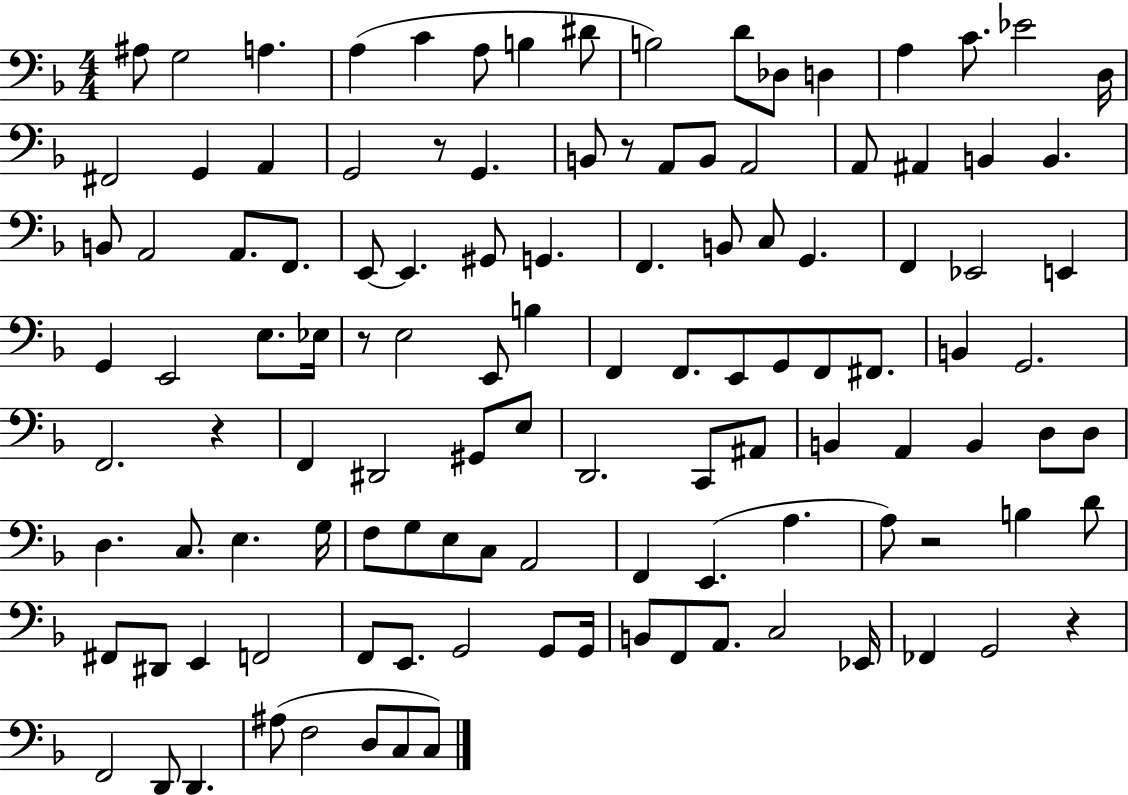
{
  \clef bass
  \numericTimeSignature
  \time 4/4
  \key f \major
  ais8 g2 a4. | a4( c'4 a8 b4 dis'8 | b2) d'8 des8 d4 | a4 c'8. ees'2 d16 | \break fis,2 g,4 a,4 | g,2 r8 g,4. | b,8 r8 a,8 b,8 a,2 | a,8 ais,4 b,4 b,4. | \break b,8 a,2 a,8. f,8. | e,8~ e,4. gis,8 g,4. | f,4. b,8 c8 g,4. | f,4 ees,2 e,4 | \break g,4 e,2 e8. ees16 | r8 e2 e,8 b4 | f,4 f,8. e,8 g,8 f,8 fis,8. | b,4 g,2. | \break f,2. r4 | f,4 dis,2 gis,8 e8 | d,2. c,8 ais,8 | b,4 a,4 b,4 d8 d8 | \break d4. c8. e4. g16 | f8 g8 e8 c8 a,2 | f,4 e,4.( a4. | a8) r2 b4 d'8 | \break fis,8 dis,8 e,4 f,2 | f,8 e,8. g,2 g,8 g,16 | b,8 f,8 a,8. c2 ees,16 | fes,4 g,2 r4 | \break f,2 d,8 d,4. | ais8( f2 d8 c8 c8) | \bar "|."
}